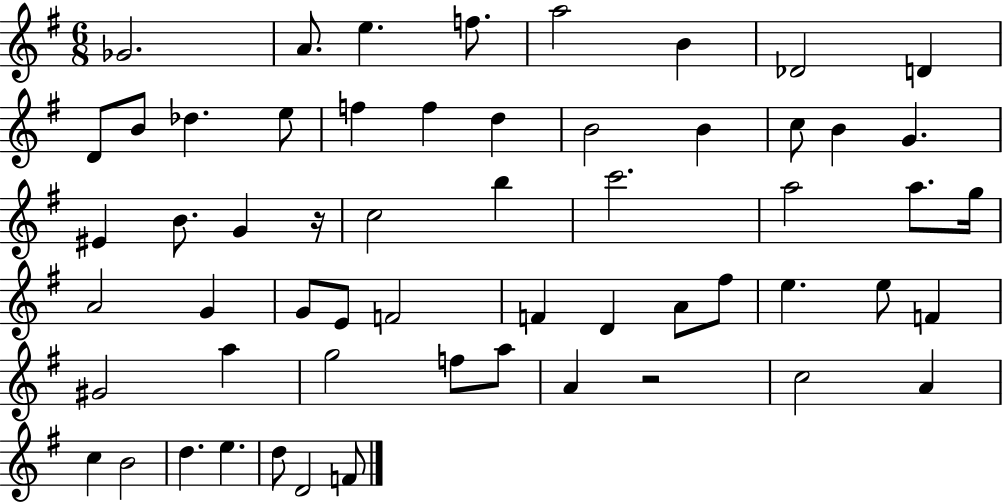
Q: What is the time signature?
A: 6/8